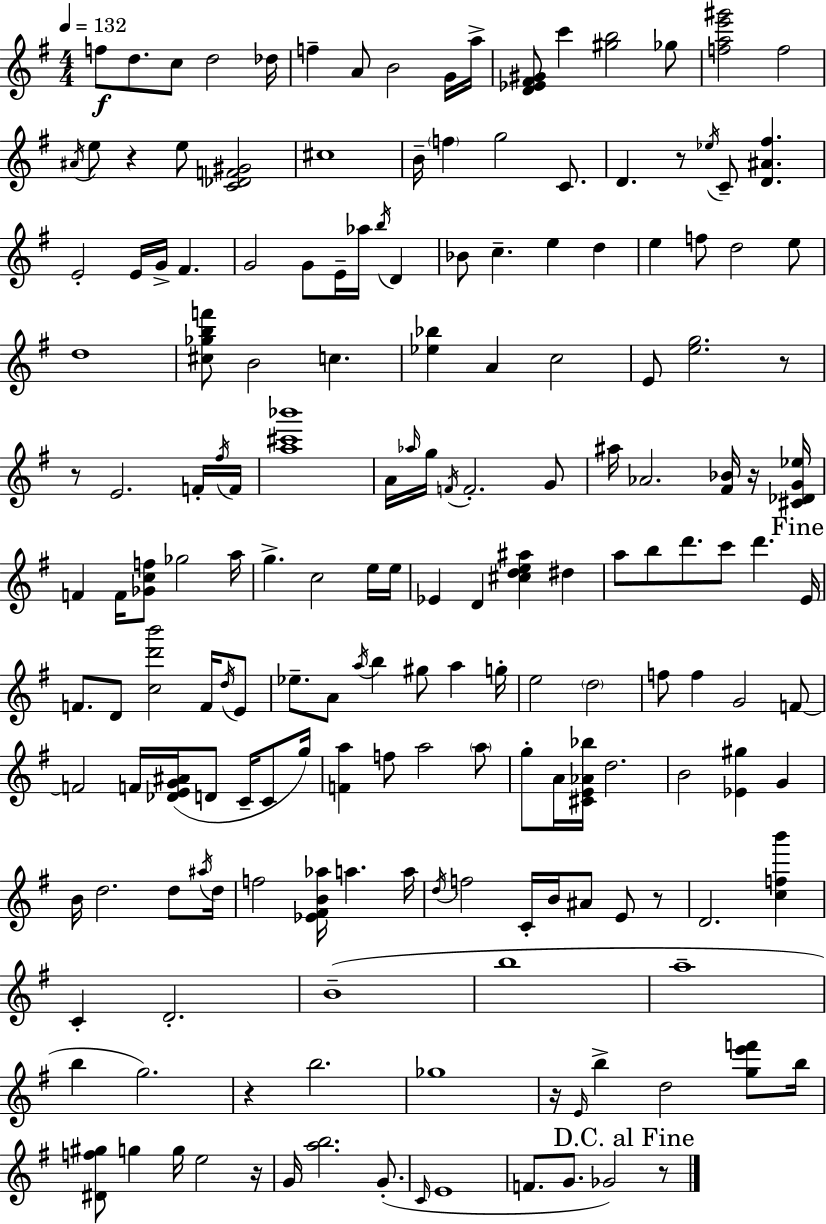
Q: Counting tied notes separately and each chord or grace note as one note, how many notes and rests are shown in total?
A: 180